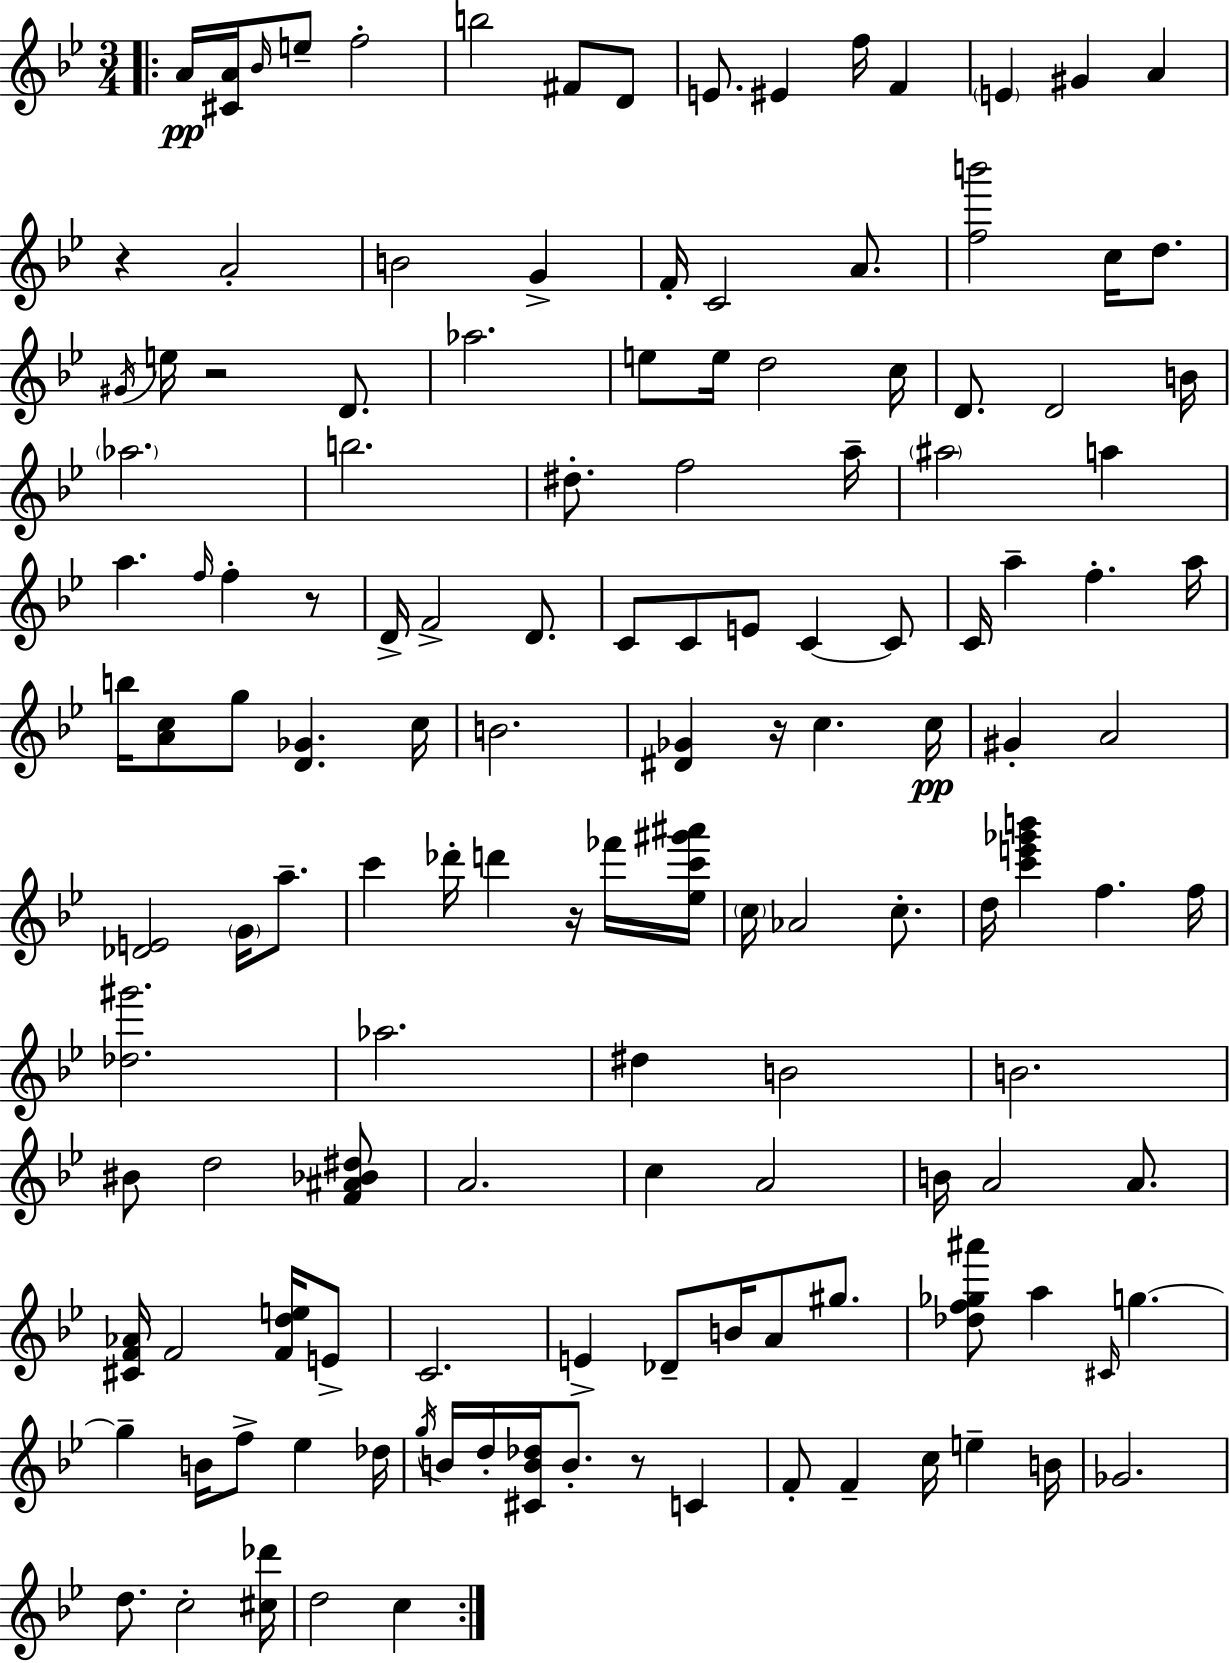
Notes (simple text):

A4/s [C#4,A4]/s {Bb4/s} E5/e F5/h B5/h F#4/e D4/e E4/e. E#4/q F5/s F4/q E4/q G#4/q A4/q R/q A4/h B4/h G4/q F4/s C4/h A4/e. [F5,B6]/h C5/s D5/e. {G#4/s} E5/s R/h D4/e. Ab5/h. E5/e E5/s D5/h C5/s D4/e. D4/h B4/s Ab5/h. B5/h. D#5/e. F5/h A5/s A#5/h A5/q A5/q. {F5/s} F5/q R/e D4/s F4/h D4/e. C4/e C4/e E4/e C4/q C4/e C4/s A5/q F5/q. A5/s B5/s [A4,C5]/e G5/e [D4,Gb4]/q. C5/s B4/h. [D#4,Gb4]/q R/s C5/q. C5/s G#4/q A4/h [Db4,E4]/h G4/s A5/e. C6/q Db6/s D6/q R/s Fb6/s [Eb5,C6,G#6,A#6]/s C5/s Ab4/h C5/e. D5/s [C6,E6,Gb6,B6]/q F5/q. F5/s [Db5,G#6]/h. Ab5/h. D#5/q B4/h B4/h. B#4/e D5/h [F4,A#4,Bb4,D#5]/e A4/h. C5/q A4/h B4/s A4/h A4/e. [C#4,F4,Ab4]/s F4/h [F4,D5,E5]/s E4/e C4/h. E4/q Db4/e B4/s A4/e G#5/e. [Db5,F5,Gb5,A#6]/e A5/q {C#4/s} G5/q. G5/q B4/s F5/e Eb5/q Db5/s {G5/s} B4/s D5/s [C#4,B4,Db5]/s B4/e. R/e C4/q F4/e F4/q C5/s E5/q B4/s Gb4/h. D5/e. C5/h [C#5,Db6]/s D5/h C5/q